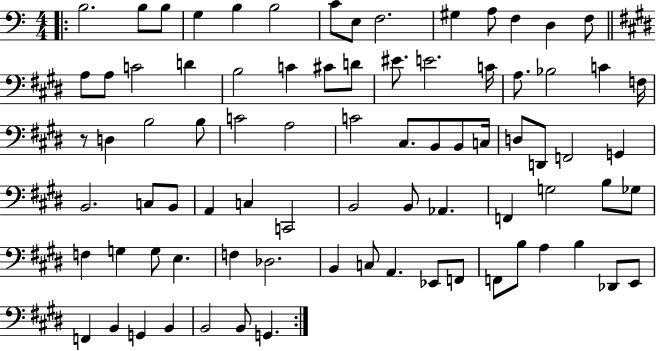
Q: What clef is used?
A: bass